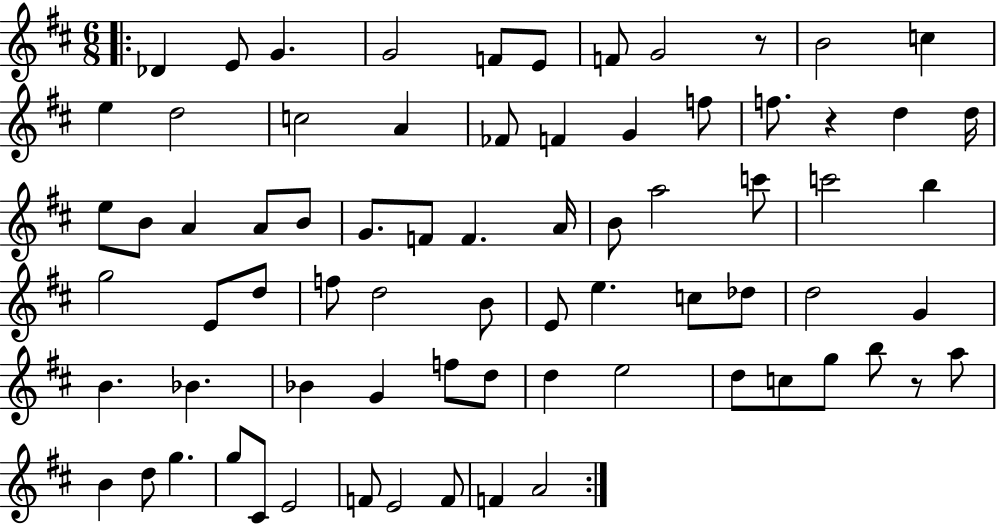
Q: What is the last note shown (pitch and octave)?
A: A4